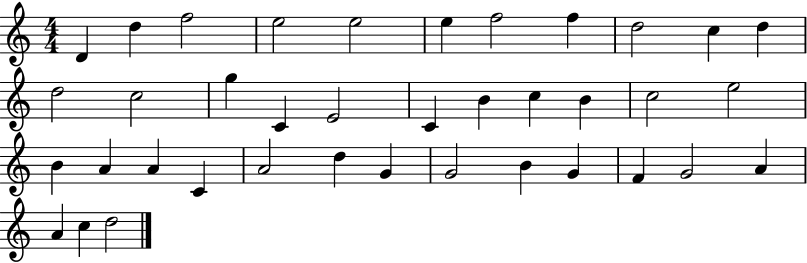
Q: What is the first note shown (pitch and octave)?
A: D4